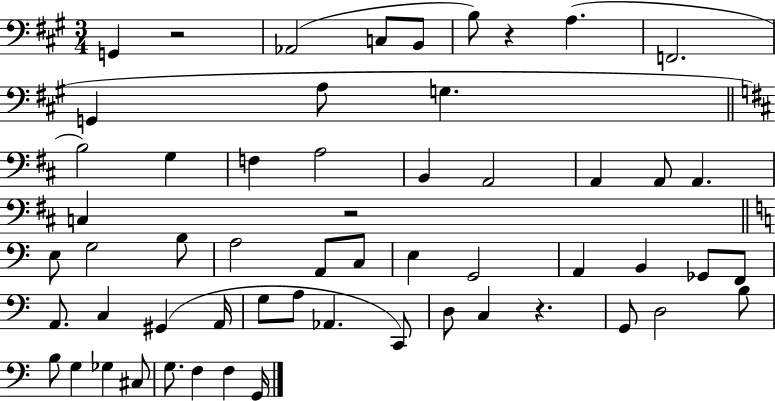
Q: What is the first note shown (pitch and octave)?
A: G2